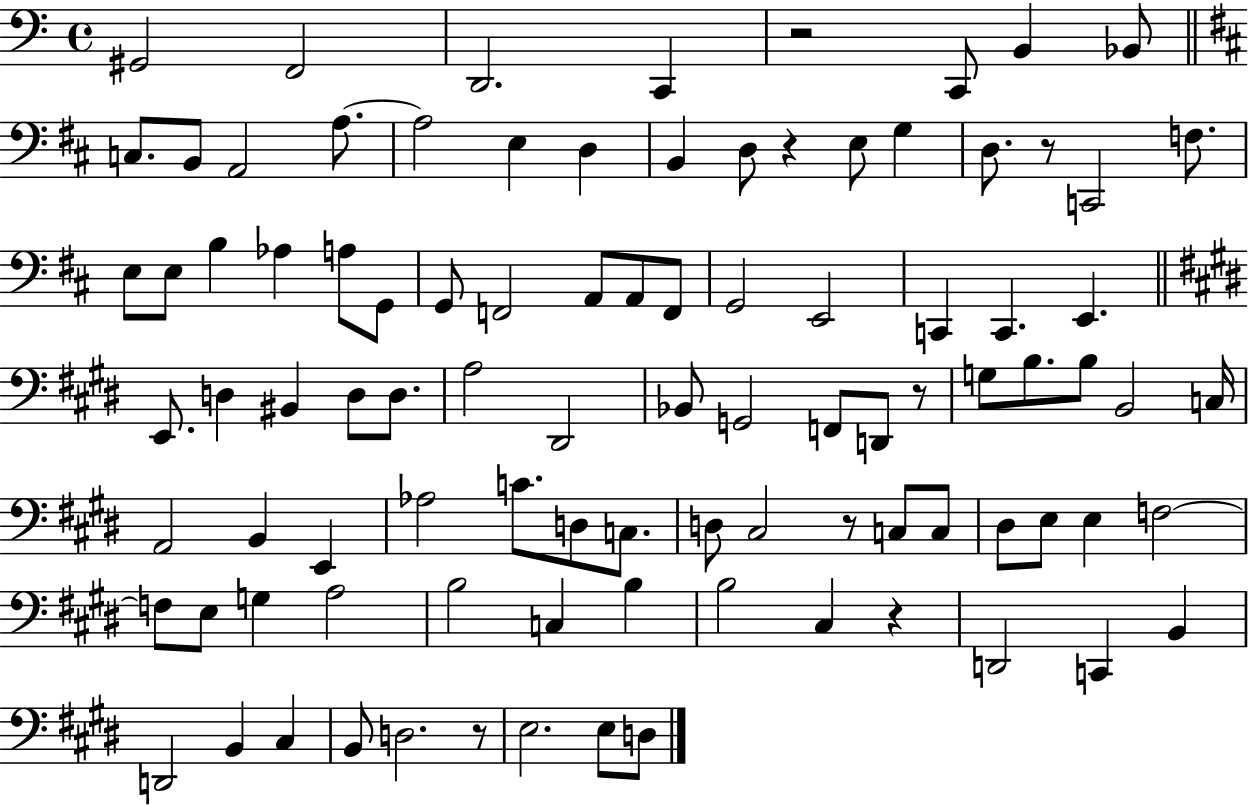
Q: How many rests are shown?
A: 7